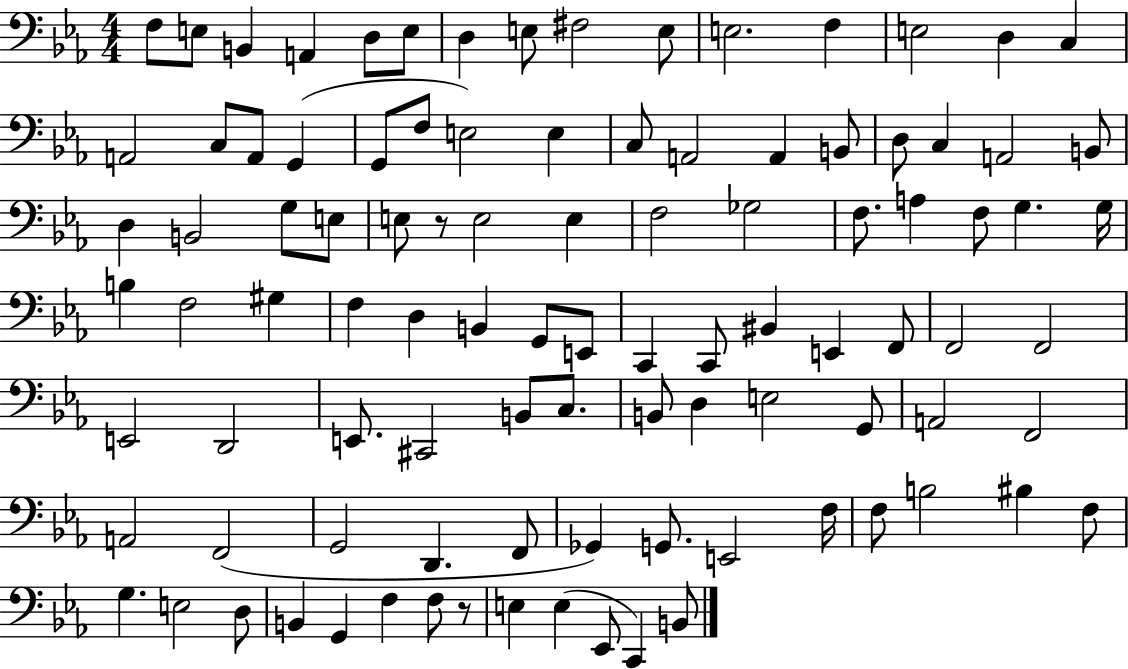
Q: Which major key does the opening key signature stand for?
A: Eb major